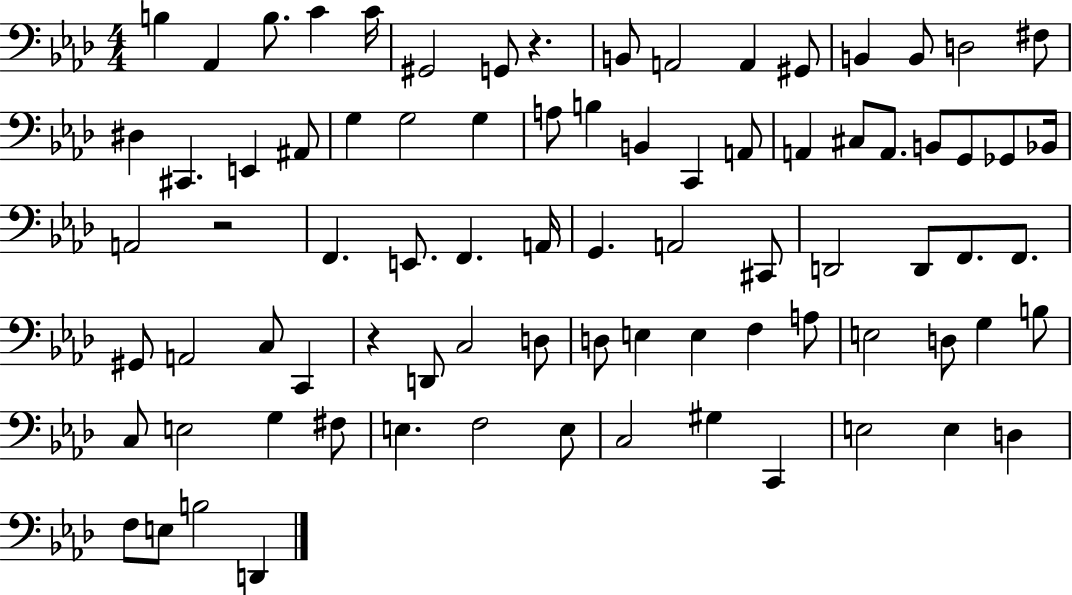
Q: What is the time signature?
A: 4/4